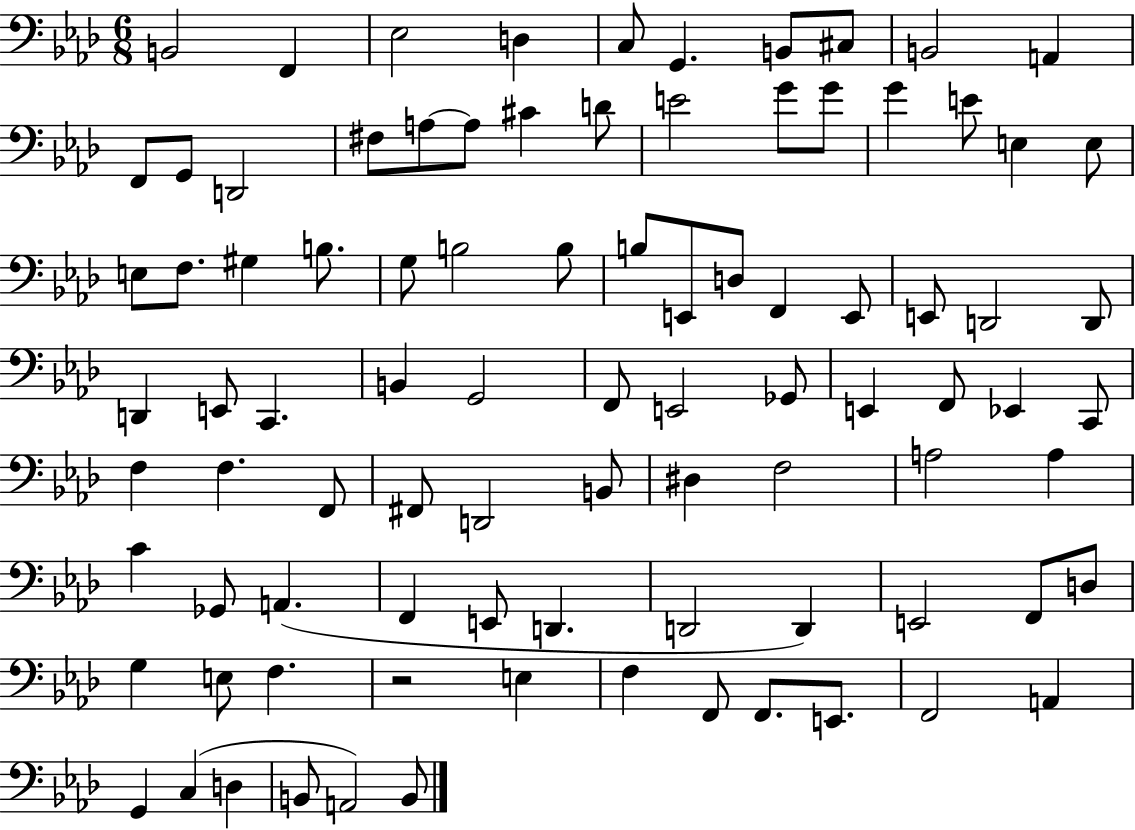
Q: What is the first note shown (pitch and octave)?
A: B2